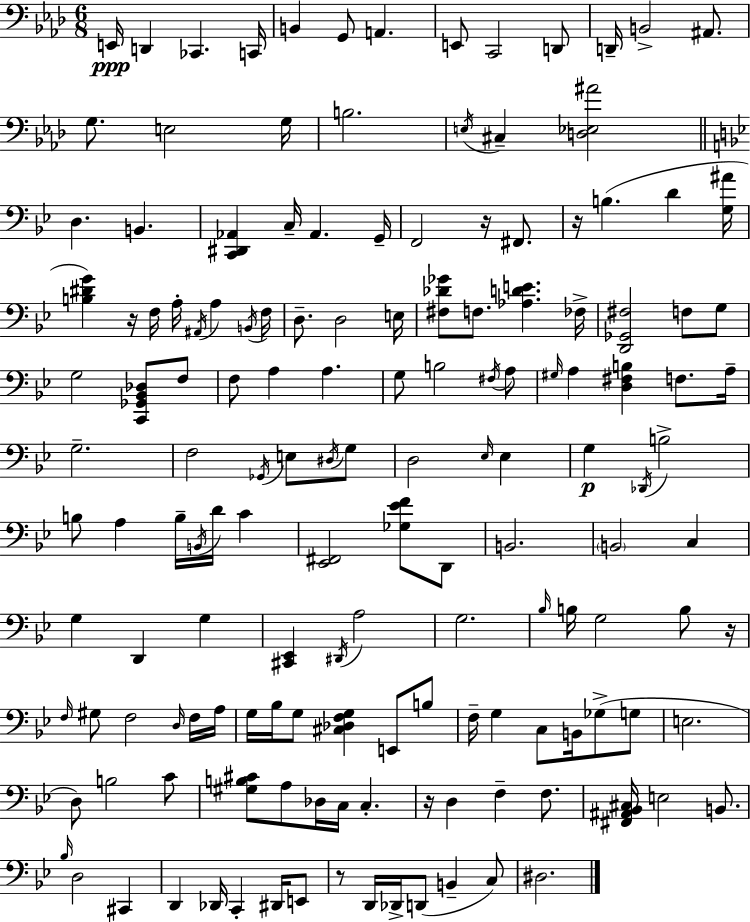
X:1
T:
M:6/8
L:1/8
K:Fm clef=bass
!ppp!=E,,/2 =D,,2 _C,,3 =C,,/2 | =B,,2 G,, =A,,3 | =E,, C,,4 =D,, | !tenuto!=D,,/2 !accent!=B,,4 ^A,,3/2 |
G,3/2 =E,4 G,/2 | =B,6 | {/=E,/2} !tenuto!^C,2 [=D,_E,^A]4 ||
K:Gm clef=bass
D,3 =B,,3 | [C,,^D,,_A,,]2 !tenuto!C,/2 _A,,3 !tenuto!G,,/2 | F,,4 z/2 ^F,,3/2 | z/2 (=B,3 D2 [G,^A]/2 |
[=B,^DG]2) z/2 F,/2 .A,/2 {/^A,,/2} =A,2 {/=B,,/2} F,/2 | !tenuto!D,3/2 D,4 =E,/2 | [^F,_D_G] =F,3/2 [_A,=D=E]3 !accent!_F,/2 | [D,,_G,,^F,]4 =F, =G, |
G,4 [C,,_G,,B,,_D,] F, | F, A,2 A,3 | G, =B,4 {/^F,/2} A, | {^G,/2} A,2 [D,^F,=B,]2 =F,3/2 !tenuto!A,/2 |
!tenuto!G,6 | F,4 {/_G,,/2} =E, {/^D,/2} =G, | D,4 {E,/2} E,2 | !p!G,2 {/_D,,/2} !accent!=B,4 |
=B, A,2 !tenuto!=B,/2 {/=B,,/2} D/2 C2 | [E,,^F,,]4 [_G,E=F] D,, | =B,,6 | =B,,4 C,2 |
G,2 D,,2 G,2 | [^C,,E,,]2 {/^D,,/2} A,4 | G,6 | {B,/2} =B,/2 G,4 =B, z/2 |
{F,/2} ^G, F,4 {D,/2} F,/2 A,/2 | G,/2 B,/2 G, [^C,_D,F,G,]2 =E,, =B, | !tenuto!F,/2 G,2 C, =B,,/2 (!accent!_G, =G, | =E,6 |
D,) =B,4 C | [^G,=B,^C] A, _D,/2 =C,/2 .=C,3 | z/2 D,2 !tenuto!F,2 F,3/2 | [^F,,^A,,B,,^C,]/2 =E,4 =B,,3/2 |
{B,/2} D,4 ^C,,2 | D,,2 _D,,/2 .C,,2 ^D,,/2 =E,, | z D,,/2 !accent!_D,,/2 (=D,, !tenuto!=B,,2 C,) | ^D,6 |]